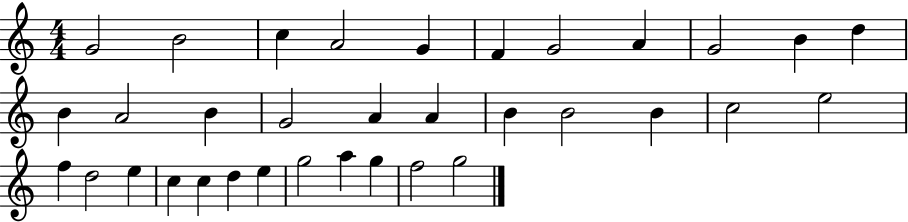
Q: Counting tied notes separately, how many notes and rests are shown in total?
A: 34